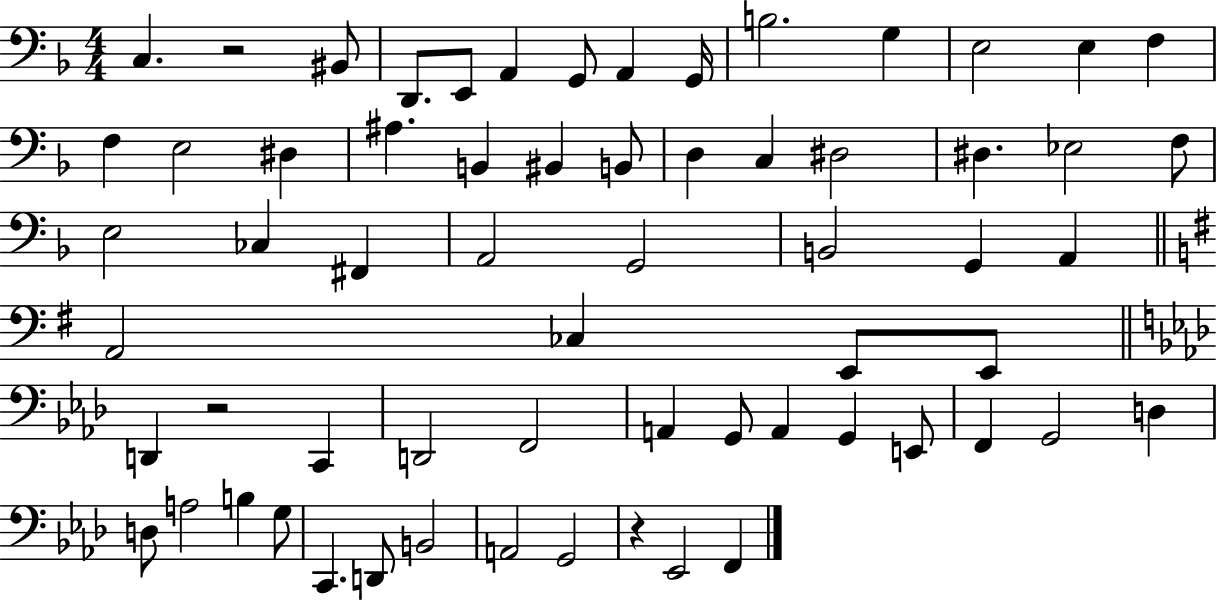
{
  \clef bass
  \numericTimeSignature
  \time 4/4
  \key f \major
  c4. r2 bis,8 | d,8. e,8 a,4 g,8 a,4 g,16 | b2. g4 | e2 e4 f4 | \break f4 e2 dis4 | ais4. b,4 bis,4 b,8 | d4 c4 dis2 | dis4. ees2 f8 | \break e2 ces4 fis,4 | a,2 g,2 | b,2 g,4 a,4 | \bar "||" \break \key g \major a,2 ces4 e,8 e,8 | \bar "||" \break \key aes \major d,4 r2 c,4 | d,2 f,2 | a,4 g,8 a,4 g,4 e,8 | f,4 g,2 d4 | \break d8 a2 b4 g8 | c,4. d,8 b,2 | a,2 g,2 | r4 ees,2 f,4 | \break \bar "|."
}